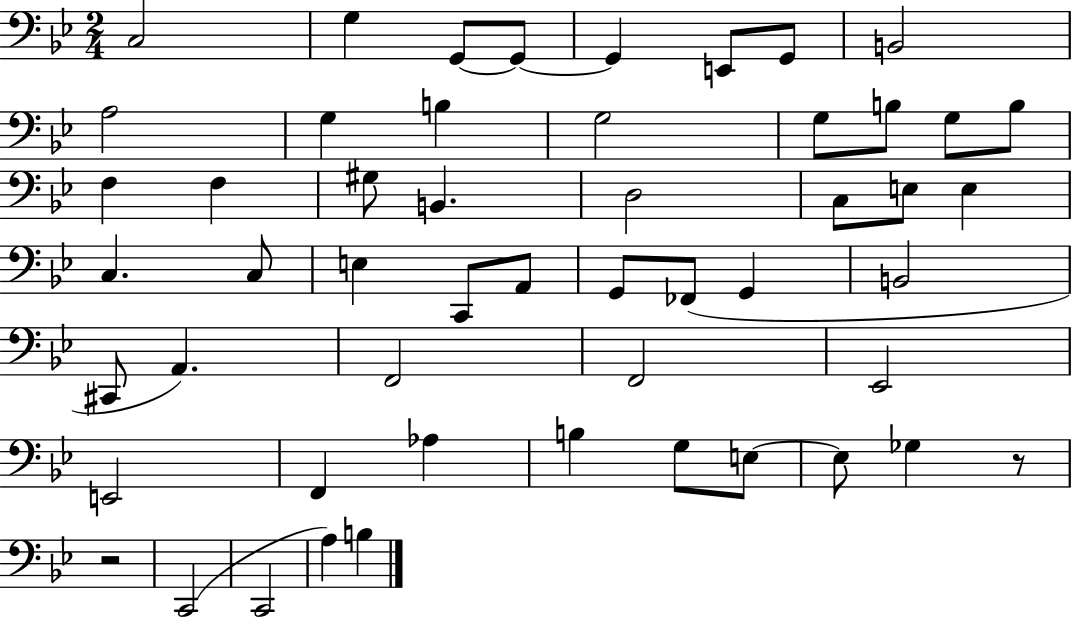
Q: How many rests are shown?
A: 2